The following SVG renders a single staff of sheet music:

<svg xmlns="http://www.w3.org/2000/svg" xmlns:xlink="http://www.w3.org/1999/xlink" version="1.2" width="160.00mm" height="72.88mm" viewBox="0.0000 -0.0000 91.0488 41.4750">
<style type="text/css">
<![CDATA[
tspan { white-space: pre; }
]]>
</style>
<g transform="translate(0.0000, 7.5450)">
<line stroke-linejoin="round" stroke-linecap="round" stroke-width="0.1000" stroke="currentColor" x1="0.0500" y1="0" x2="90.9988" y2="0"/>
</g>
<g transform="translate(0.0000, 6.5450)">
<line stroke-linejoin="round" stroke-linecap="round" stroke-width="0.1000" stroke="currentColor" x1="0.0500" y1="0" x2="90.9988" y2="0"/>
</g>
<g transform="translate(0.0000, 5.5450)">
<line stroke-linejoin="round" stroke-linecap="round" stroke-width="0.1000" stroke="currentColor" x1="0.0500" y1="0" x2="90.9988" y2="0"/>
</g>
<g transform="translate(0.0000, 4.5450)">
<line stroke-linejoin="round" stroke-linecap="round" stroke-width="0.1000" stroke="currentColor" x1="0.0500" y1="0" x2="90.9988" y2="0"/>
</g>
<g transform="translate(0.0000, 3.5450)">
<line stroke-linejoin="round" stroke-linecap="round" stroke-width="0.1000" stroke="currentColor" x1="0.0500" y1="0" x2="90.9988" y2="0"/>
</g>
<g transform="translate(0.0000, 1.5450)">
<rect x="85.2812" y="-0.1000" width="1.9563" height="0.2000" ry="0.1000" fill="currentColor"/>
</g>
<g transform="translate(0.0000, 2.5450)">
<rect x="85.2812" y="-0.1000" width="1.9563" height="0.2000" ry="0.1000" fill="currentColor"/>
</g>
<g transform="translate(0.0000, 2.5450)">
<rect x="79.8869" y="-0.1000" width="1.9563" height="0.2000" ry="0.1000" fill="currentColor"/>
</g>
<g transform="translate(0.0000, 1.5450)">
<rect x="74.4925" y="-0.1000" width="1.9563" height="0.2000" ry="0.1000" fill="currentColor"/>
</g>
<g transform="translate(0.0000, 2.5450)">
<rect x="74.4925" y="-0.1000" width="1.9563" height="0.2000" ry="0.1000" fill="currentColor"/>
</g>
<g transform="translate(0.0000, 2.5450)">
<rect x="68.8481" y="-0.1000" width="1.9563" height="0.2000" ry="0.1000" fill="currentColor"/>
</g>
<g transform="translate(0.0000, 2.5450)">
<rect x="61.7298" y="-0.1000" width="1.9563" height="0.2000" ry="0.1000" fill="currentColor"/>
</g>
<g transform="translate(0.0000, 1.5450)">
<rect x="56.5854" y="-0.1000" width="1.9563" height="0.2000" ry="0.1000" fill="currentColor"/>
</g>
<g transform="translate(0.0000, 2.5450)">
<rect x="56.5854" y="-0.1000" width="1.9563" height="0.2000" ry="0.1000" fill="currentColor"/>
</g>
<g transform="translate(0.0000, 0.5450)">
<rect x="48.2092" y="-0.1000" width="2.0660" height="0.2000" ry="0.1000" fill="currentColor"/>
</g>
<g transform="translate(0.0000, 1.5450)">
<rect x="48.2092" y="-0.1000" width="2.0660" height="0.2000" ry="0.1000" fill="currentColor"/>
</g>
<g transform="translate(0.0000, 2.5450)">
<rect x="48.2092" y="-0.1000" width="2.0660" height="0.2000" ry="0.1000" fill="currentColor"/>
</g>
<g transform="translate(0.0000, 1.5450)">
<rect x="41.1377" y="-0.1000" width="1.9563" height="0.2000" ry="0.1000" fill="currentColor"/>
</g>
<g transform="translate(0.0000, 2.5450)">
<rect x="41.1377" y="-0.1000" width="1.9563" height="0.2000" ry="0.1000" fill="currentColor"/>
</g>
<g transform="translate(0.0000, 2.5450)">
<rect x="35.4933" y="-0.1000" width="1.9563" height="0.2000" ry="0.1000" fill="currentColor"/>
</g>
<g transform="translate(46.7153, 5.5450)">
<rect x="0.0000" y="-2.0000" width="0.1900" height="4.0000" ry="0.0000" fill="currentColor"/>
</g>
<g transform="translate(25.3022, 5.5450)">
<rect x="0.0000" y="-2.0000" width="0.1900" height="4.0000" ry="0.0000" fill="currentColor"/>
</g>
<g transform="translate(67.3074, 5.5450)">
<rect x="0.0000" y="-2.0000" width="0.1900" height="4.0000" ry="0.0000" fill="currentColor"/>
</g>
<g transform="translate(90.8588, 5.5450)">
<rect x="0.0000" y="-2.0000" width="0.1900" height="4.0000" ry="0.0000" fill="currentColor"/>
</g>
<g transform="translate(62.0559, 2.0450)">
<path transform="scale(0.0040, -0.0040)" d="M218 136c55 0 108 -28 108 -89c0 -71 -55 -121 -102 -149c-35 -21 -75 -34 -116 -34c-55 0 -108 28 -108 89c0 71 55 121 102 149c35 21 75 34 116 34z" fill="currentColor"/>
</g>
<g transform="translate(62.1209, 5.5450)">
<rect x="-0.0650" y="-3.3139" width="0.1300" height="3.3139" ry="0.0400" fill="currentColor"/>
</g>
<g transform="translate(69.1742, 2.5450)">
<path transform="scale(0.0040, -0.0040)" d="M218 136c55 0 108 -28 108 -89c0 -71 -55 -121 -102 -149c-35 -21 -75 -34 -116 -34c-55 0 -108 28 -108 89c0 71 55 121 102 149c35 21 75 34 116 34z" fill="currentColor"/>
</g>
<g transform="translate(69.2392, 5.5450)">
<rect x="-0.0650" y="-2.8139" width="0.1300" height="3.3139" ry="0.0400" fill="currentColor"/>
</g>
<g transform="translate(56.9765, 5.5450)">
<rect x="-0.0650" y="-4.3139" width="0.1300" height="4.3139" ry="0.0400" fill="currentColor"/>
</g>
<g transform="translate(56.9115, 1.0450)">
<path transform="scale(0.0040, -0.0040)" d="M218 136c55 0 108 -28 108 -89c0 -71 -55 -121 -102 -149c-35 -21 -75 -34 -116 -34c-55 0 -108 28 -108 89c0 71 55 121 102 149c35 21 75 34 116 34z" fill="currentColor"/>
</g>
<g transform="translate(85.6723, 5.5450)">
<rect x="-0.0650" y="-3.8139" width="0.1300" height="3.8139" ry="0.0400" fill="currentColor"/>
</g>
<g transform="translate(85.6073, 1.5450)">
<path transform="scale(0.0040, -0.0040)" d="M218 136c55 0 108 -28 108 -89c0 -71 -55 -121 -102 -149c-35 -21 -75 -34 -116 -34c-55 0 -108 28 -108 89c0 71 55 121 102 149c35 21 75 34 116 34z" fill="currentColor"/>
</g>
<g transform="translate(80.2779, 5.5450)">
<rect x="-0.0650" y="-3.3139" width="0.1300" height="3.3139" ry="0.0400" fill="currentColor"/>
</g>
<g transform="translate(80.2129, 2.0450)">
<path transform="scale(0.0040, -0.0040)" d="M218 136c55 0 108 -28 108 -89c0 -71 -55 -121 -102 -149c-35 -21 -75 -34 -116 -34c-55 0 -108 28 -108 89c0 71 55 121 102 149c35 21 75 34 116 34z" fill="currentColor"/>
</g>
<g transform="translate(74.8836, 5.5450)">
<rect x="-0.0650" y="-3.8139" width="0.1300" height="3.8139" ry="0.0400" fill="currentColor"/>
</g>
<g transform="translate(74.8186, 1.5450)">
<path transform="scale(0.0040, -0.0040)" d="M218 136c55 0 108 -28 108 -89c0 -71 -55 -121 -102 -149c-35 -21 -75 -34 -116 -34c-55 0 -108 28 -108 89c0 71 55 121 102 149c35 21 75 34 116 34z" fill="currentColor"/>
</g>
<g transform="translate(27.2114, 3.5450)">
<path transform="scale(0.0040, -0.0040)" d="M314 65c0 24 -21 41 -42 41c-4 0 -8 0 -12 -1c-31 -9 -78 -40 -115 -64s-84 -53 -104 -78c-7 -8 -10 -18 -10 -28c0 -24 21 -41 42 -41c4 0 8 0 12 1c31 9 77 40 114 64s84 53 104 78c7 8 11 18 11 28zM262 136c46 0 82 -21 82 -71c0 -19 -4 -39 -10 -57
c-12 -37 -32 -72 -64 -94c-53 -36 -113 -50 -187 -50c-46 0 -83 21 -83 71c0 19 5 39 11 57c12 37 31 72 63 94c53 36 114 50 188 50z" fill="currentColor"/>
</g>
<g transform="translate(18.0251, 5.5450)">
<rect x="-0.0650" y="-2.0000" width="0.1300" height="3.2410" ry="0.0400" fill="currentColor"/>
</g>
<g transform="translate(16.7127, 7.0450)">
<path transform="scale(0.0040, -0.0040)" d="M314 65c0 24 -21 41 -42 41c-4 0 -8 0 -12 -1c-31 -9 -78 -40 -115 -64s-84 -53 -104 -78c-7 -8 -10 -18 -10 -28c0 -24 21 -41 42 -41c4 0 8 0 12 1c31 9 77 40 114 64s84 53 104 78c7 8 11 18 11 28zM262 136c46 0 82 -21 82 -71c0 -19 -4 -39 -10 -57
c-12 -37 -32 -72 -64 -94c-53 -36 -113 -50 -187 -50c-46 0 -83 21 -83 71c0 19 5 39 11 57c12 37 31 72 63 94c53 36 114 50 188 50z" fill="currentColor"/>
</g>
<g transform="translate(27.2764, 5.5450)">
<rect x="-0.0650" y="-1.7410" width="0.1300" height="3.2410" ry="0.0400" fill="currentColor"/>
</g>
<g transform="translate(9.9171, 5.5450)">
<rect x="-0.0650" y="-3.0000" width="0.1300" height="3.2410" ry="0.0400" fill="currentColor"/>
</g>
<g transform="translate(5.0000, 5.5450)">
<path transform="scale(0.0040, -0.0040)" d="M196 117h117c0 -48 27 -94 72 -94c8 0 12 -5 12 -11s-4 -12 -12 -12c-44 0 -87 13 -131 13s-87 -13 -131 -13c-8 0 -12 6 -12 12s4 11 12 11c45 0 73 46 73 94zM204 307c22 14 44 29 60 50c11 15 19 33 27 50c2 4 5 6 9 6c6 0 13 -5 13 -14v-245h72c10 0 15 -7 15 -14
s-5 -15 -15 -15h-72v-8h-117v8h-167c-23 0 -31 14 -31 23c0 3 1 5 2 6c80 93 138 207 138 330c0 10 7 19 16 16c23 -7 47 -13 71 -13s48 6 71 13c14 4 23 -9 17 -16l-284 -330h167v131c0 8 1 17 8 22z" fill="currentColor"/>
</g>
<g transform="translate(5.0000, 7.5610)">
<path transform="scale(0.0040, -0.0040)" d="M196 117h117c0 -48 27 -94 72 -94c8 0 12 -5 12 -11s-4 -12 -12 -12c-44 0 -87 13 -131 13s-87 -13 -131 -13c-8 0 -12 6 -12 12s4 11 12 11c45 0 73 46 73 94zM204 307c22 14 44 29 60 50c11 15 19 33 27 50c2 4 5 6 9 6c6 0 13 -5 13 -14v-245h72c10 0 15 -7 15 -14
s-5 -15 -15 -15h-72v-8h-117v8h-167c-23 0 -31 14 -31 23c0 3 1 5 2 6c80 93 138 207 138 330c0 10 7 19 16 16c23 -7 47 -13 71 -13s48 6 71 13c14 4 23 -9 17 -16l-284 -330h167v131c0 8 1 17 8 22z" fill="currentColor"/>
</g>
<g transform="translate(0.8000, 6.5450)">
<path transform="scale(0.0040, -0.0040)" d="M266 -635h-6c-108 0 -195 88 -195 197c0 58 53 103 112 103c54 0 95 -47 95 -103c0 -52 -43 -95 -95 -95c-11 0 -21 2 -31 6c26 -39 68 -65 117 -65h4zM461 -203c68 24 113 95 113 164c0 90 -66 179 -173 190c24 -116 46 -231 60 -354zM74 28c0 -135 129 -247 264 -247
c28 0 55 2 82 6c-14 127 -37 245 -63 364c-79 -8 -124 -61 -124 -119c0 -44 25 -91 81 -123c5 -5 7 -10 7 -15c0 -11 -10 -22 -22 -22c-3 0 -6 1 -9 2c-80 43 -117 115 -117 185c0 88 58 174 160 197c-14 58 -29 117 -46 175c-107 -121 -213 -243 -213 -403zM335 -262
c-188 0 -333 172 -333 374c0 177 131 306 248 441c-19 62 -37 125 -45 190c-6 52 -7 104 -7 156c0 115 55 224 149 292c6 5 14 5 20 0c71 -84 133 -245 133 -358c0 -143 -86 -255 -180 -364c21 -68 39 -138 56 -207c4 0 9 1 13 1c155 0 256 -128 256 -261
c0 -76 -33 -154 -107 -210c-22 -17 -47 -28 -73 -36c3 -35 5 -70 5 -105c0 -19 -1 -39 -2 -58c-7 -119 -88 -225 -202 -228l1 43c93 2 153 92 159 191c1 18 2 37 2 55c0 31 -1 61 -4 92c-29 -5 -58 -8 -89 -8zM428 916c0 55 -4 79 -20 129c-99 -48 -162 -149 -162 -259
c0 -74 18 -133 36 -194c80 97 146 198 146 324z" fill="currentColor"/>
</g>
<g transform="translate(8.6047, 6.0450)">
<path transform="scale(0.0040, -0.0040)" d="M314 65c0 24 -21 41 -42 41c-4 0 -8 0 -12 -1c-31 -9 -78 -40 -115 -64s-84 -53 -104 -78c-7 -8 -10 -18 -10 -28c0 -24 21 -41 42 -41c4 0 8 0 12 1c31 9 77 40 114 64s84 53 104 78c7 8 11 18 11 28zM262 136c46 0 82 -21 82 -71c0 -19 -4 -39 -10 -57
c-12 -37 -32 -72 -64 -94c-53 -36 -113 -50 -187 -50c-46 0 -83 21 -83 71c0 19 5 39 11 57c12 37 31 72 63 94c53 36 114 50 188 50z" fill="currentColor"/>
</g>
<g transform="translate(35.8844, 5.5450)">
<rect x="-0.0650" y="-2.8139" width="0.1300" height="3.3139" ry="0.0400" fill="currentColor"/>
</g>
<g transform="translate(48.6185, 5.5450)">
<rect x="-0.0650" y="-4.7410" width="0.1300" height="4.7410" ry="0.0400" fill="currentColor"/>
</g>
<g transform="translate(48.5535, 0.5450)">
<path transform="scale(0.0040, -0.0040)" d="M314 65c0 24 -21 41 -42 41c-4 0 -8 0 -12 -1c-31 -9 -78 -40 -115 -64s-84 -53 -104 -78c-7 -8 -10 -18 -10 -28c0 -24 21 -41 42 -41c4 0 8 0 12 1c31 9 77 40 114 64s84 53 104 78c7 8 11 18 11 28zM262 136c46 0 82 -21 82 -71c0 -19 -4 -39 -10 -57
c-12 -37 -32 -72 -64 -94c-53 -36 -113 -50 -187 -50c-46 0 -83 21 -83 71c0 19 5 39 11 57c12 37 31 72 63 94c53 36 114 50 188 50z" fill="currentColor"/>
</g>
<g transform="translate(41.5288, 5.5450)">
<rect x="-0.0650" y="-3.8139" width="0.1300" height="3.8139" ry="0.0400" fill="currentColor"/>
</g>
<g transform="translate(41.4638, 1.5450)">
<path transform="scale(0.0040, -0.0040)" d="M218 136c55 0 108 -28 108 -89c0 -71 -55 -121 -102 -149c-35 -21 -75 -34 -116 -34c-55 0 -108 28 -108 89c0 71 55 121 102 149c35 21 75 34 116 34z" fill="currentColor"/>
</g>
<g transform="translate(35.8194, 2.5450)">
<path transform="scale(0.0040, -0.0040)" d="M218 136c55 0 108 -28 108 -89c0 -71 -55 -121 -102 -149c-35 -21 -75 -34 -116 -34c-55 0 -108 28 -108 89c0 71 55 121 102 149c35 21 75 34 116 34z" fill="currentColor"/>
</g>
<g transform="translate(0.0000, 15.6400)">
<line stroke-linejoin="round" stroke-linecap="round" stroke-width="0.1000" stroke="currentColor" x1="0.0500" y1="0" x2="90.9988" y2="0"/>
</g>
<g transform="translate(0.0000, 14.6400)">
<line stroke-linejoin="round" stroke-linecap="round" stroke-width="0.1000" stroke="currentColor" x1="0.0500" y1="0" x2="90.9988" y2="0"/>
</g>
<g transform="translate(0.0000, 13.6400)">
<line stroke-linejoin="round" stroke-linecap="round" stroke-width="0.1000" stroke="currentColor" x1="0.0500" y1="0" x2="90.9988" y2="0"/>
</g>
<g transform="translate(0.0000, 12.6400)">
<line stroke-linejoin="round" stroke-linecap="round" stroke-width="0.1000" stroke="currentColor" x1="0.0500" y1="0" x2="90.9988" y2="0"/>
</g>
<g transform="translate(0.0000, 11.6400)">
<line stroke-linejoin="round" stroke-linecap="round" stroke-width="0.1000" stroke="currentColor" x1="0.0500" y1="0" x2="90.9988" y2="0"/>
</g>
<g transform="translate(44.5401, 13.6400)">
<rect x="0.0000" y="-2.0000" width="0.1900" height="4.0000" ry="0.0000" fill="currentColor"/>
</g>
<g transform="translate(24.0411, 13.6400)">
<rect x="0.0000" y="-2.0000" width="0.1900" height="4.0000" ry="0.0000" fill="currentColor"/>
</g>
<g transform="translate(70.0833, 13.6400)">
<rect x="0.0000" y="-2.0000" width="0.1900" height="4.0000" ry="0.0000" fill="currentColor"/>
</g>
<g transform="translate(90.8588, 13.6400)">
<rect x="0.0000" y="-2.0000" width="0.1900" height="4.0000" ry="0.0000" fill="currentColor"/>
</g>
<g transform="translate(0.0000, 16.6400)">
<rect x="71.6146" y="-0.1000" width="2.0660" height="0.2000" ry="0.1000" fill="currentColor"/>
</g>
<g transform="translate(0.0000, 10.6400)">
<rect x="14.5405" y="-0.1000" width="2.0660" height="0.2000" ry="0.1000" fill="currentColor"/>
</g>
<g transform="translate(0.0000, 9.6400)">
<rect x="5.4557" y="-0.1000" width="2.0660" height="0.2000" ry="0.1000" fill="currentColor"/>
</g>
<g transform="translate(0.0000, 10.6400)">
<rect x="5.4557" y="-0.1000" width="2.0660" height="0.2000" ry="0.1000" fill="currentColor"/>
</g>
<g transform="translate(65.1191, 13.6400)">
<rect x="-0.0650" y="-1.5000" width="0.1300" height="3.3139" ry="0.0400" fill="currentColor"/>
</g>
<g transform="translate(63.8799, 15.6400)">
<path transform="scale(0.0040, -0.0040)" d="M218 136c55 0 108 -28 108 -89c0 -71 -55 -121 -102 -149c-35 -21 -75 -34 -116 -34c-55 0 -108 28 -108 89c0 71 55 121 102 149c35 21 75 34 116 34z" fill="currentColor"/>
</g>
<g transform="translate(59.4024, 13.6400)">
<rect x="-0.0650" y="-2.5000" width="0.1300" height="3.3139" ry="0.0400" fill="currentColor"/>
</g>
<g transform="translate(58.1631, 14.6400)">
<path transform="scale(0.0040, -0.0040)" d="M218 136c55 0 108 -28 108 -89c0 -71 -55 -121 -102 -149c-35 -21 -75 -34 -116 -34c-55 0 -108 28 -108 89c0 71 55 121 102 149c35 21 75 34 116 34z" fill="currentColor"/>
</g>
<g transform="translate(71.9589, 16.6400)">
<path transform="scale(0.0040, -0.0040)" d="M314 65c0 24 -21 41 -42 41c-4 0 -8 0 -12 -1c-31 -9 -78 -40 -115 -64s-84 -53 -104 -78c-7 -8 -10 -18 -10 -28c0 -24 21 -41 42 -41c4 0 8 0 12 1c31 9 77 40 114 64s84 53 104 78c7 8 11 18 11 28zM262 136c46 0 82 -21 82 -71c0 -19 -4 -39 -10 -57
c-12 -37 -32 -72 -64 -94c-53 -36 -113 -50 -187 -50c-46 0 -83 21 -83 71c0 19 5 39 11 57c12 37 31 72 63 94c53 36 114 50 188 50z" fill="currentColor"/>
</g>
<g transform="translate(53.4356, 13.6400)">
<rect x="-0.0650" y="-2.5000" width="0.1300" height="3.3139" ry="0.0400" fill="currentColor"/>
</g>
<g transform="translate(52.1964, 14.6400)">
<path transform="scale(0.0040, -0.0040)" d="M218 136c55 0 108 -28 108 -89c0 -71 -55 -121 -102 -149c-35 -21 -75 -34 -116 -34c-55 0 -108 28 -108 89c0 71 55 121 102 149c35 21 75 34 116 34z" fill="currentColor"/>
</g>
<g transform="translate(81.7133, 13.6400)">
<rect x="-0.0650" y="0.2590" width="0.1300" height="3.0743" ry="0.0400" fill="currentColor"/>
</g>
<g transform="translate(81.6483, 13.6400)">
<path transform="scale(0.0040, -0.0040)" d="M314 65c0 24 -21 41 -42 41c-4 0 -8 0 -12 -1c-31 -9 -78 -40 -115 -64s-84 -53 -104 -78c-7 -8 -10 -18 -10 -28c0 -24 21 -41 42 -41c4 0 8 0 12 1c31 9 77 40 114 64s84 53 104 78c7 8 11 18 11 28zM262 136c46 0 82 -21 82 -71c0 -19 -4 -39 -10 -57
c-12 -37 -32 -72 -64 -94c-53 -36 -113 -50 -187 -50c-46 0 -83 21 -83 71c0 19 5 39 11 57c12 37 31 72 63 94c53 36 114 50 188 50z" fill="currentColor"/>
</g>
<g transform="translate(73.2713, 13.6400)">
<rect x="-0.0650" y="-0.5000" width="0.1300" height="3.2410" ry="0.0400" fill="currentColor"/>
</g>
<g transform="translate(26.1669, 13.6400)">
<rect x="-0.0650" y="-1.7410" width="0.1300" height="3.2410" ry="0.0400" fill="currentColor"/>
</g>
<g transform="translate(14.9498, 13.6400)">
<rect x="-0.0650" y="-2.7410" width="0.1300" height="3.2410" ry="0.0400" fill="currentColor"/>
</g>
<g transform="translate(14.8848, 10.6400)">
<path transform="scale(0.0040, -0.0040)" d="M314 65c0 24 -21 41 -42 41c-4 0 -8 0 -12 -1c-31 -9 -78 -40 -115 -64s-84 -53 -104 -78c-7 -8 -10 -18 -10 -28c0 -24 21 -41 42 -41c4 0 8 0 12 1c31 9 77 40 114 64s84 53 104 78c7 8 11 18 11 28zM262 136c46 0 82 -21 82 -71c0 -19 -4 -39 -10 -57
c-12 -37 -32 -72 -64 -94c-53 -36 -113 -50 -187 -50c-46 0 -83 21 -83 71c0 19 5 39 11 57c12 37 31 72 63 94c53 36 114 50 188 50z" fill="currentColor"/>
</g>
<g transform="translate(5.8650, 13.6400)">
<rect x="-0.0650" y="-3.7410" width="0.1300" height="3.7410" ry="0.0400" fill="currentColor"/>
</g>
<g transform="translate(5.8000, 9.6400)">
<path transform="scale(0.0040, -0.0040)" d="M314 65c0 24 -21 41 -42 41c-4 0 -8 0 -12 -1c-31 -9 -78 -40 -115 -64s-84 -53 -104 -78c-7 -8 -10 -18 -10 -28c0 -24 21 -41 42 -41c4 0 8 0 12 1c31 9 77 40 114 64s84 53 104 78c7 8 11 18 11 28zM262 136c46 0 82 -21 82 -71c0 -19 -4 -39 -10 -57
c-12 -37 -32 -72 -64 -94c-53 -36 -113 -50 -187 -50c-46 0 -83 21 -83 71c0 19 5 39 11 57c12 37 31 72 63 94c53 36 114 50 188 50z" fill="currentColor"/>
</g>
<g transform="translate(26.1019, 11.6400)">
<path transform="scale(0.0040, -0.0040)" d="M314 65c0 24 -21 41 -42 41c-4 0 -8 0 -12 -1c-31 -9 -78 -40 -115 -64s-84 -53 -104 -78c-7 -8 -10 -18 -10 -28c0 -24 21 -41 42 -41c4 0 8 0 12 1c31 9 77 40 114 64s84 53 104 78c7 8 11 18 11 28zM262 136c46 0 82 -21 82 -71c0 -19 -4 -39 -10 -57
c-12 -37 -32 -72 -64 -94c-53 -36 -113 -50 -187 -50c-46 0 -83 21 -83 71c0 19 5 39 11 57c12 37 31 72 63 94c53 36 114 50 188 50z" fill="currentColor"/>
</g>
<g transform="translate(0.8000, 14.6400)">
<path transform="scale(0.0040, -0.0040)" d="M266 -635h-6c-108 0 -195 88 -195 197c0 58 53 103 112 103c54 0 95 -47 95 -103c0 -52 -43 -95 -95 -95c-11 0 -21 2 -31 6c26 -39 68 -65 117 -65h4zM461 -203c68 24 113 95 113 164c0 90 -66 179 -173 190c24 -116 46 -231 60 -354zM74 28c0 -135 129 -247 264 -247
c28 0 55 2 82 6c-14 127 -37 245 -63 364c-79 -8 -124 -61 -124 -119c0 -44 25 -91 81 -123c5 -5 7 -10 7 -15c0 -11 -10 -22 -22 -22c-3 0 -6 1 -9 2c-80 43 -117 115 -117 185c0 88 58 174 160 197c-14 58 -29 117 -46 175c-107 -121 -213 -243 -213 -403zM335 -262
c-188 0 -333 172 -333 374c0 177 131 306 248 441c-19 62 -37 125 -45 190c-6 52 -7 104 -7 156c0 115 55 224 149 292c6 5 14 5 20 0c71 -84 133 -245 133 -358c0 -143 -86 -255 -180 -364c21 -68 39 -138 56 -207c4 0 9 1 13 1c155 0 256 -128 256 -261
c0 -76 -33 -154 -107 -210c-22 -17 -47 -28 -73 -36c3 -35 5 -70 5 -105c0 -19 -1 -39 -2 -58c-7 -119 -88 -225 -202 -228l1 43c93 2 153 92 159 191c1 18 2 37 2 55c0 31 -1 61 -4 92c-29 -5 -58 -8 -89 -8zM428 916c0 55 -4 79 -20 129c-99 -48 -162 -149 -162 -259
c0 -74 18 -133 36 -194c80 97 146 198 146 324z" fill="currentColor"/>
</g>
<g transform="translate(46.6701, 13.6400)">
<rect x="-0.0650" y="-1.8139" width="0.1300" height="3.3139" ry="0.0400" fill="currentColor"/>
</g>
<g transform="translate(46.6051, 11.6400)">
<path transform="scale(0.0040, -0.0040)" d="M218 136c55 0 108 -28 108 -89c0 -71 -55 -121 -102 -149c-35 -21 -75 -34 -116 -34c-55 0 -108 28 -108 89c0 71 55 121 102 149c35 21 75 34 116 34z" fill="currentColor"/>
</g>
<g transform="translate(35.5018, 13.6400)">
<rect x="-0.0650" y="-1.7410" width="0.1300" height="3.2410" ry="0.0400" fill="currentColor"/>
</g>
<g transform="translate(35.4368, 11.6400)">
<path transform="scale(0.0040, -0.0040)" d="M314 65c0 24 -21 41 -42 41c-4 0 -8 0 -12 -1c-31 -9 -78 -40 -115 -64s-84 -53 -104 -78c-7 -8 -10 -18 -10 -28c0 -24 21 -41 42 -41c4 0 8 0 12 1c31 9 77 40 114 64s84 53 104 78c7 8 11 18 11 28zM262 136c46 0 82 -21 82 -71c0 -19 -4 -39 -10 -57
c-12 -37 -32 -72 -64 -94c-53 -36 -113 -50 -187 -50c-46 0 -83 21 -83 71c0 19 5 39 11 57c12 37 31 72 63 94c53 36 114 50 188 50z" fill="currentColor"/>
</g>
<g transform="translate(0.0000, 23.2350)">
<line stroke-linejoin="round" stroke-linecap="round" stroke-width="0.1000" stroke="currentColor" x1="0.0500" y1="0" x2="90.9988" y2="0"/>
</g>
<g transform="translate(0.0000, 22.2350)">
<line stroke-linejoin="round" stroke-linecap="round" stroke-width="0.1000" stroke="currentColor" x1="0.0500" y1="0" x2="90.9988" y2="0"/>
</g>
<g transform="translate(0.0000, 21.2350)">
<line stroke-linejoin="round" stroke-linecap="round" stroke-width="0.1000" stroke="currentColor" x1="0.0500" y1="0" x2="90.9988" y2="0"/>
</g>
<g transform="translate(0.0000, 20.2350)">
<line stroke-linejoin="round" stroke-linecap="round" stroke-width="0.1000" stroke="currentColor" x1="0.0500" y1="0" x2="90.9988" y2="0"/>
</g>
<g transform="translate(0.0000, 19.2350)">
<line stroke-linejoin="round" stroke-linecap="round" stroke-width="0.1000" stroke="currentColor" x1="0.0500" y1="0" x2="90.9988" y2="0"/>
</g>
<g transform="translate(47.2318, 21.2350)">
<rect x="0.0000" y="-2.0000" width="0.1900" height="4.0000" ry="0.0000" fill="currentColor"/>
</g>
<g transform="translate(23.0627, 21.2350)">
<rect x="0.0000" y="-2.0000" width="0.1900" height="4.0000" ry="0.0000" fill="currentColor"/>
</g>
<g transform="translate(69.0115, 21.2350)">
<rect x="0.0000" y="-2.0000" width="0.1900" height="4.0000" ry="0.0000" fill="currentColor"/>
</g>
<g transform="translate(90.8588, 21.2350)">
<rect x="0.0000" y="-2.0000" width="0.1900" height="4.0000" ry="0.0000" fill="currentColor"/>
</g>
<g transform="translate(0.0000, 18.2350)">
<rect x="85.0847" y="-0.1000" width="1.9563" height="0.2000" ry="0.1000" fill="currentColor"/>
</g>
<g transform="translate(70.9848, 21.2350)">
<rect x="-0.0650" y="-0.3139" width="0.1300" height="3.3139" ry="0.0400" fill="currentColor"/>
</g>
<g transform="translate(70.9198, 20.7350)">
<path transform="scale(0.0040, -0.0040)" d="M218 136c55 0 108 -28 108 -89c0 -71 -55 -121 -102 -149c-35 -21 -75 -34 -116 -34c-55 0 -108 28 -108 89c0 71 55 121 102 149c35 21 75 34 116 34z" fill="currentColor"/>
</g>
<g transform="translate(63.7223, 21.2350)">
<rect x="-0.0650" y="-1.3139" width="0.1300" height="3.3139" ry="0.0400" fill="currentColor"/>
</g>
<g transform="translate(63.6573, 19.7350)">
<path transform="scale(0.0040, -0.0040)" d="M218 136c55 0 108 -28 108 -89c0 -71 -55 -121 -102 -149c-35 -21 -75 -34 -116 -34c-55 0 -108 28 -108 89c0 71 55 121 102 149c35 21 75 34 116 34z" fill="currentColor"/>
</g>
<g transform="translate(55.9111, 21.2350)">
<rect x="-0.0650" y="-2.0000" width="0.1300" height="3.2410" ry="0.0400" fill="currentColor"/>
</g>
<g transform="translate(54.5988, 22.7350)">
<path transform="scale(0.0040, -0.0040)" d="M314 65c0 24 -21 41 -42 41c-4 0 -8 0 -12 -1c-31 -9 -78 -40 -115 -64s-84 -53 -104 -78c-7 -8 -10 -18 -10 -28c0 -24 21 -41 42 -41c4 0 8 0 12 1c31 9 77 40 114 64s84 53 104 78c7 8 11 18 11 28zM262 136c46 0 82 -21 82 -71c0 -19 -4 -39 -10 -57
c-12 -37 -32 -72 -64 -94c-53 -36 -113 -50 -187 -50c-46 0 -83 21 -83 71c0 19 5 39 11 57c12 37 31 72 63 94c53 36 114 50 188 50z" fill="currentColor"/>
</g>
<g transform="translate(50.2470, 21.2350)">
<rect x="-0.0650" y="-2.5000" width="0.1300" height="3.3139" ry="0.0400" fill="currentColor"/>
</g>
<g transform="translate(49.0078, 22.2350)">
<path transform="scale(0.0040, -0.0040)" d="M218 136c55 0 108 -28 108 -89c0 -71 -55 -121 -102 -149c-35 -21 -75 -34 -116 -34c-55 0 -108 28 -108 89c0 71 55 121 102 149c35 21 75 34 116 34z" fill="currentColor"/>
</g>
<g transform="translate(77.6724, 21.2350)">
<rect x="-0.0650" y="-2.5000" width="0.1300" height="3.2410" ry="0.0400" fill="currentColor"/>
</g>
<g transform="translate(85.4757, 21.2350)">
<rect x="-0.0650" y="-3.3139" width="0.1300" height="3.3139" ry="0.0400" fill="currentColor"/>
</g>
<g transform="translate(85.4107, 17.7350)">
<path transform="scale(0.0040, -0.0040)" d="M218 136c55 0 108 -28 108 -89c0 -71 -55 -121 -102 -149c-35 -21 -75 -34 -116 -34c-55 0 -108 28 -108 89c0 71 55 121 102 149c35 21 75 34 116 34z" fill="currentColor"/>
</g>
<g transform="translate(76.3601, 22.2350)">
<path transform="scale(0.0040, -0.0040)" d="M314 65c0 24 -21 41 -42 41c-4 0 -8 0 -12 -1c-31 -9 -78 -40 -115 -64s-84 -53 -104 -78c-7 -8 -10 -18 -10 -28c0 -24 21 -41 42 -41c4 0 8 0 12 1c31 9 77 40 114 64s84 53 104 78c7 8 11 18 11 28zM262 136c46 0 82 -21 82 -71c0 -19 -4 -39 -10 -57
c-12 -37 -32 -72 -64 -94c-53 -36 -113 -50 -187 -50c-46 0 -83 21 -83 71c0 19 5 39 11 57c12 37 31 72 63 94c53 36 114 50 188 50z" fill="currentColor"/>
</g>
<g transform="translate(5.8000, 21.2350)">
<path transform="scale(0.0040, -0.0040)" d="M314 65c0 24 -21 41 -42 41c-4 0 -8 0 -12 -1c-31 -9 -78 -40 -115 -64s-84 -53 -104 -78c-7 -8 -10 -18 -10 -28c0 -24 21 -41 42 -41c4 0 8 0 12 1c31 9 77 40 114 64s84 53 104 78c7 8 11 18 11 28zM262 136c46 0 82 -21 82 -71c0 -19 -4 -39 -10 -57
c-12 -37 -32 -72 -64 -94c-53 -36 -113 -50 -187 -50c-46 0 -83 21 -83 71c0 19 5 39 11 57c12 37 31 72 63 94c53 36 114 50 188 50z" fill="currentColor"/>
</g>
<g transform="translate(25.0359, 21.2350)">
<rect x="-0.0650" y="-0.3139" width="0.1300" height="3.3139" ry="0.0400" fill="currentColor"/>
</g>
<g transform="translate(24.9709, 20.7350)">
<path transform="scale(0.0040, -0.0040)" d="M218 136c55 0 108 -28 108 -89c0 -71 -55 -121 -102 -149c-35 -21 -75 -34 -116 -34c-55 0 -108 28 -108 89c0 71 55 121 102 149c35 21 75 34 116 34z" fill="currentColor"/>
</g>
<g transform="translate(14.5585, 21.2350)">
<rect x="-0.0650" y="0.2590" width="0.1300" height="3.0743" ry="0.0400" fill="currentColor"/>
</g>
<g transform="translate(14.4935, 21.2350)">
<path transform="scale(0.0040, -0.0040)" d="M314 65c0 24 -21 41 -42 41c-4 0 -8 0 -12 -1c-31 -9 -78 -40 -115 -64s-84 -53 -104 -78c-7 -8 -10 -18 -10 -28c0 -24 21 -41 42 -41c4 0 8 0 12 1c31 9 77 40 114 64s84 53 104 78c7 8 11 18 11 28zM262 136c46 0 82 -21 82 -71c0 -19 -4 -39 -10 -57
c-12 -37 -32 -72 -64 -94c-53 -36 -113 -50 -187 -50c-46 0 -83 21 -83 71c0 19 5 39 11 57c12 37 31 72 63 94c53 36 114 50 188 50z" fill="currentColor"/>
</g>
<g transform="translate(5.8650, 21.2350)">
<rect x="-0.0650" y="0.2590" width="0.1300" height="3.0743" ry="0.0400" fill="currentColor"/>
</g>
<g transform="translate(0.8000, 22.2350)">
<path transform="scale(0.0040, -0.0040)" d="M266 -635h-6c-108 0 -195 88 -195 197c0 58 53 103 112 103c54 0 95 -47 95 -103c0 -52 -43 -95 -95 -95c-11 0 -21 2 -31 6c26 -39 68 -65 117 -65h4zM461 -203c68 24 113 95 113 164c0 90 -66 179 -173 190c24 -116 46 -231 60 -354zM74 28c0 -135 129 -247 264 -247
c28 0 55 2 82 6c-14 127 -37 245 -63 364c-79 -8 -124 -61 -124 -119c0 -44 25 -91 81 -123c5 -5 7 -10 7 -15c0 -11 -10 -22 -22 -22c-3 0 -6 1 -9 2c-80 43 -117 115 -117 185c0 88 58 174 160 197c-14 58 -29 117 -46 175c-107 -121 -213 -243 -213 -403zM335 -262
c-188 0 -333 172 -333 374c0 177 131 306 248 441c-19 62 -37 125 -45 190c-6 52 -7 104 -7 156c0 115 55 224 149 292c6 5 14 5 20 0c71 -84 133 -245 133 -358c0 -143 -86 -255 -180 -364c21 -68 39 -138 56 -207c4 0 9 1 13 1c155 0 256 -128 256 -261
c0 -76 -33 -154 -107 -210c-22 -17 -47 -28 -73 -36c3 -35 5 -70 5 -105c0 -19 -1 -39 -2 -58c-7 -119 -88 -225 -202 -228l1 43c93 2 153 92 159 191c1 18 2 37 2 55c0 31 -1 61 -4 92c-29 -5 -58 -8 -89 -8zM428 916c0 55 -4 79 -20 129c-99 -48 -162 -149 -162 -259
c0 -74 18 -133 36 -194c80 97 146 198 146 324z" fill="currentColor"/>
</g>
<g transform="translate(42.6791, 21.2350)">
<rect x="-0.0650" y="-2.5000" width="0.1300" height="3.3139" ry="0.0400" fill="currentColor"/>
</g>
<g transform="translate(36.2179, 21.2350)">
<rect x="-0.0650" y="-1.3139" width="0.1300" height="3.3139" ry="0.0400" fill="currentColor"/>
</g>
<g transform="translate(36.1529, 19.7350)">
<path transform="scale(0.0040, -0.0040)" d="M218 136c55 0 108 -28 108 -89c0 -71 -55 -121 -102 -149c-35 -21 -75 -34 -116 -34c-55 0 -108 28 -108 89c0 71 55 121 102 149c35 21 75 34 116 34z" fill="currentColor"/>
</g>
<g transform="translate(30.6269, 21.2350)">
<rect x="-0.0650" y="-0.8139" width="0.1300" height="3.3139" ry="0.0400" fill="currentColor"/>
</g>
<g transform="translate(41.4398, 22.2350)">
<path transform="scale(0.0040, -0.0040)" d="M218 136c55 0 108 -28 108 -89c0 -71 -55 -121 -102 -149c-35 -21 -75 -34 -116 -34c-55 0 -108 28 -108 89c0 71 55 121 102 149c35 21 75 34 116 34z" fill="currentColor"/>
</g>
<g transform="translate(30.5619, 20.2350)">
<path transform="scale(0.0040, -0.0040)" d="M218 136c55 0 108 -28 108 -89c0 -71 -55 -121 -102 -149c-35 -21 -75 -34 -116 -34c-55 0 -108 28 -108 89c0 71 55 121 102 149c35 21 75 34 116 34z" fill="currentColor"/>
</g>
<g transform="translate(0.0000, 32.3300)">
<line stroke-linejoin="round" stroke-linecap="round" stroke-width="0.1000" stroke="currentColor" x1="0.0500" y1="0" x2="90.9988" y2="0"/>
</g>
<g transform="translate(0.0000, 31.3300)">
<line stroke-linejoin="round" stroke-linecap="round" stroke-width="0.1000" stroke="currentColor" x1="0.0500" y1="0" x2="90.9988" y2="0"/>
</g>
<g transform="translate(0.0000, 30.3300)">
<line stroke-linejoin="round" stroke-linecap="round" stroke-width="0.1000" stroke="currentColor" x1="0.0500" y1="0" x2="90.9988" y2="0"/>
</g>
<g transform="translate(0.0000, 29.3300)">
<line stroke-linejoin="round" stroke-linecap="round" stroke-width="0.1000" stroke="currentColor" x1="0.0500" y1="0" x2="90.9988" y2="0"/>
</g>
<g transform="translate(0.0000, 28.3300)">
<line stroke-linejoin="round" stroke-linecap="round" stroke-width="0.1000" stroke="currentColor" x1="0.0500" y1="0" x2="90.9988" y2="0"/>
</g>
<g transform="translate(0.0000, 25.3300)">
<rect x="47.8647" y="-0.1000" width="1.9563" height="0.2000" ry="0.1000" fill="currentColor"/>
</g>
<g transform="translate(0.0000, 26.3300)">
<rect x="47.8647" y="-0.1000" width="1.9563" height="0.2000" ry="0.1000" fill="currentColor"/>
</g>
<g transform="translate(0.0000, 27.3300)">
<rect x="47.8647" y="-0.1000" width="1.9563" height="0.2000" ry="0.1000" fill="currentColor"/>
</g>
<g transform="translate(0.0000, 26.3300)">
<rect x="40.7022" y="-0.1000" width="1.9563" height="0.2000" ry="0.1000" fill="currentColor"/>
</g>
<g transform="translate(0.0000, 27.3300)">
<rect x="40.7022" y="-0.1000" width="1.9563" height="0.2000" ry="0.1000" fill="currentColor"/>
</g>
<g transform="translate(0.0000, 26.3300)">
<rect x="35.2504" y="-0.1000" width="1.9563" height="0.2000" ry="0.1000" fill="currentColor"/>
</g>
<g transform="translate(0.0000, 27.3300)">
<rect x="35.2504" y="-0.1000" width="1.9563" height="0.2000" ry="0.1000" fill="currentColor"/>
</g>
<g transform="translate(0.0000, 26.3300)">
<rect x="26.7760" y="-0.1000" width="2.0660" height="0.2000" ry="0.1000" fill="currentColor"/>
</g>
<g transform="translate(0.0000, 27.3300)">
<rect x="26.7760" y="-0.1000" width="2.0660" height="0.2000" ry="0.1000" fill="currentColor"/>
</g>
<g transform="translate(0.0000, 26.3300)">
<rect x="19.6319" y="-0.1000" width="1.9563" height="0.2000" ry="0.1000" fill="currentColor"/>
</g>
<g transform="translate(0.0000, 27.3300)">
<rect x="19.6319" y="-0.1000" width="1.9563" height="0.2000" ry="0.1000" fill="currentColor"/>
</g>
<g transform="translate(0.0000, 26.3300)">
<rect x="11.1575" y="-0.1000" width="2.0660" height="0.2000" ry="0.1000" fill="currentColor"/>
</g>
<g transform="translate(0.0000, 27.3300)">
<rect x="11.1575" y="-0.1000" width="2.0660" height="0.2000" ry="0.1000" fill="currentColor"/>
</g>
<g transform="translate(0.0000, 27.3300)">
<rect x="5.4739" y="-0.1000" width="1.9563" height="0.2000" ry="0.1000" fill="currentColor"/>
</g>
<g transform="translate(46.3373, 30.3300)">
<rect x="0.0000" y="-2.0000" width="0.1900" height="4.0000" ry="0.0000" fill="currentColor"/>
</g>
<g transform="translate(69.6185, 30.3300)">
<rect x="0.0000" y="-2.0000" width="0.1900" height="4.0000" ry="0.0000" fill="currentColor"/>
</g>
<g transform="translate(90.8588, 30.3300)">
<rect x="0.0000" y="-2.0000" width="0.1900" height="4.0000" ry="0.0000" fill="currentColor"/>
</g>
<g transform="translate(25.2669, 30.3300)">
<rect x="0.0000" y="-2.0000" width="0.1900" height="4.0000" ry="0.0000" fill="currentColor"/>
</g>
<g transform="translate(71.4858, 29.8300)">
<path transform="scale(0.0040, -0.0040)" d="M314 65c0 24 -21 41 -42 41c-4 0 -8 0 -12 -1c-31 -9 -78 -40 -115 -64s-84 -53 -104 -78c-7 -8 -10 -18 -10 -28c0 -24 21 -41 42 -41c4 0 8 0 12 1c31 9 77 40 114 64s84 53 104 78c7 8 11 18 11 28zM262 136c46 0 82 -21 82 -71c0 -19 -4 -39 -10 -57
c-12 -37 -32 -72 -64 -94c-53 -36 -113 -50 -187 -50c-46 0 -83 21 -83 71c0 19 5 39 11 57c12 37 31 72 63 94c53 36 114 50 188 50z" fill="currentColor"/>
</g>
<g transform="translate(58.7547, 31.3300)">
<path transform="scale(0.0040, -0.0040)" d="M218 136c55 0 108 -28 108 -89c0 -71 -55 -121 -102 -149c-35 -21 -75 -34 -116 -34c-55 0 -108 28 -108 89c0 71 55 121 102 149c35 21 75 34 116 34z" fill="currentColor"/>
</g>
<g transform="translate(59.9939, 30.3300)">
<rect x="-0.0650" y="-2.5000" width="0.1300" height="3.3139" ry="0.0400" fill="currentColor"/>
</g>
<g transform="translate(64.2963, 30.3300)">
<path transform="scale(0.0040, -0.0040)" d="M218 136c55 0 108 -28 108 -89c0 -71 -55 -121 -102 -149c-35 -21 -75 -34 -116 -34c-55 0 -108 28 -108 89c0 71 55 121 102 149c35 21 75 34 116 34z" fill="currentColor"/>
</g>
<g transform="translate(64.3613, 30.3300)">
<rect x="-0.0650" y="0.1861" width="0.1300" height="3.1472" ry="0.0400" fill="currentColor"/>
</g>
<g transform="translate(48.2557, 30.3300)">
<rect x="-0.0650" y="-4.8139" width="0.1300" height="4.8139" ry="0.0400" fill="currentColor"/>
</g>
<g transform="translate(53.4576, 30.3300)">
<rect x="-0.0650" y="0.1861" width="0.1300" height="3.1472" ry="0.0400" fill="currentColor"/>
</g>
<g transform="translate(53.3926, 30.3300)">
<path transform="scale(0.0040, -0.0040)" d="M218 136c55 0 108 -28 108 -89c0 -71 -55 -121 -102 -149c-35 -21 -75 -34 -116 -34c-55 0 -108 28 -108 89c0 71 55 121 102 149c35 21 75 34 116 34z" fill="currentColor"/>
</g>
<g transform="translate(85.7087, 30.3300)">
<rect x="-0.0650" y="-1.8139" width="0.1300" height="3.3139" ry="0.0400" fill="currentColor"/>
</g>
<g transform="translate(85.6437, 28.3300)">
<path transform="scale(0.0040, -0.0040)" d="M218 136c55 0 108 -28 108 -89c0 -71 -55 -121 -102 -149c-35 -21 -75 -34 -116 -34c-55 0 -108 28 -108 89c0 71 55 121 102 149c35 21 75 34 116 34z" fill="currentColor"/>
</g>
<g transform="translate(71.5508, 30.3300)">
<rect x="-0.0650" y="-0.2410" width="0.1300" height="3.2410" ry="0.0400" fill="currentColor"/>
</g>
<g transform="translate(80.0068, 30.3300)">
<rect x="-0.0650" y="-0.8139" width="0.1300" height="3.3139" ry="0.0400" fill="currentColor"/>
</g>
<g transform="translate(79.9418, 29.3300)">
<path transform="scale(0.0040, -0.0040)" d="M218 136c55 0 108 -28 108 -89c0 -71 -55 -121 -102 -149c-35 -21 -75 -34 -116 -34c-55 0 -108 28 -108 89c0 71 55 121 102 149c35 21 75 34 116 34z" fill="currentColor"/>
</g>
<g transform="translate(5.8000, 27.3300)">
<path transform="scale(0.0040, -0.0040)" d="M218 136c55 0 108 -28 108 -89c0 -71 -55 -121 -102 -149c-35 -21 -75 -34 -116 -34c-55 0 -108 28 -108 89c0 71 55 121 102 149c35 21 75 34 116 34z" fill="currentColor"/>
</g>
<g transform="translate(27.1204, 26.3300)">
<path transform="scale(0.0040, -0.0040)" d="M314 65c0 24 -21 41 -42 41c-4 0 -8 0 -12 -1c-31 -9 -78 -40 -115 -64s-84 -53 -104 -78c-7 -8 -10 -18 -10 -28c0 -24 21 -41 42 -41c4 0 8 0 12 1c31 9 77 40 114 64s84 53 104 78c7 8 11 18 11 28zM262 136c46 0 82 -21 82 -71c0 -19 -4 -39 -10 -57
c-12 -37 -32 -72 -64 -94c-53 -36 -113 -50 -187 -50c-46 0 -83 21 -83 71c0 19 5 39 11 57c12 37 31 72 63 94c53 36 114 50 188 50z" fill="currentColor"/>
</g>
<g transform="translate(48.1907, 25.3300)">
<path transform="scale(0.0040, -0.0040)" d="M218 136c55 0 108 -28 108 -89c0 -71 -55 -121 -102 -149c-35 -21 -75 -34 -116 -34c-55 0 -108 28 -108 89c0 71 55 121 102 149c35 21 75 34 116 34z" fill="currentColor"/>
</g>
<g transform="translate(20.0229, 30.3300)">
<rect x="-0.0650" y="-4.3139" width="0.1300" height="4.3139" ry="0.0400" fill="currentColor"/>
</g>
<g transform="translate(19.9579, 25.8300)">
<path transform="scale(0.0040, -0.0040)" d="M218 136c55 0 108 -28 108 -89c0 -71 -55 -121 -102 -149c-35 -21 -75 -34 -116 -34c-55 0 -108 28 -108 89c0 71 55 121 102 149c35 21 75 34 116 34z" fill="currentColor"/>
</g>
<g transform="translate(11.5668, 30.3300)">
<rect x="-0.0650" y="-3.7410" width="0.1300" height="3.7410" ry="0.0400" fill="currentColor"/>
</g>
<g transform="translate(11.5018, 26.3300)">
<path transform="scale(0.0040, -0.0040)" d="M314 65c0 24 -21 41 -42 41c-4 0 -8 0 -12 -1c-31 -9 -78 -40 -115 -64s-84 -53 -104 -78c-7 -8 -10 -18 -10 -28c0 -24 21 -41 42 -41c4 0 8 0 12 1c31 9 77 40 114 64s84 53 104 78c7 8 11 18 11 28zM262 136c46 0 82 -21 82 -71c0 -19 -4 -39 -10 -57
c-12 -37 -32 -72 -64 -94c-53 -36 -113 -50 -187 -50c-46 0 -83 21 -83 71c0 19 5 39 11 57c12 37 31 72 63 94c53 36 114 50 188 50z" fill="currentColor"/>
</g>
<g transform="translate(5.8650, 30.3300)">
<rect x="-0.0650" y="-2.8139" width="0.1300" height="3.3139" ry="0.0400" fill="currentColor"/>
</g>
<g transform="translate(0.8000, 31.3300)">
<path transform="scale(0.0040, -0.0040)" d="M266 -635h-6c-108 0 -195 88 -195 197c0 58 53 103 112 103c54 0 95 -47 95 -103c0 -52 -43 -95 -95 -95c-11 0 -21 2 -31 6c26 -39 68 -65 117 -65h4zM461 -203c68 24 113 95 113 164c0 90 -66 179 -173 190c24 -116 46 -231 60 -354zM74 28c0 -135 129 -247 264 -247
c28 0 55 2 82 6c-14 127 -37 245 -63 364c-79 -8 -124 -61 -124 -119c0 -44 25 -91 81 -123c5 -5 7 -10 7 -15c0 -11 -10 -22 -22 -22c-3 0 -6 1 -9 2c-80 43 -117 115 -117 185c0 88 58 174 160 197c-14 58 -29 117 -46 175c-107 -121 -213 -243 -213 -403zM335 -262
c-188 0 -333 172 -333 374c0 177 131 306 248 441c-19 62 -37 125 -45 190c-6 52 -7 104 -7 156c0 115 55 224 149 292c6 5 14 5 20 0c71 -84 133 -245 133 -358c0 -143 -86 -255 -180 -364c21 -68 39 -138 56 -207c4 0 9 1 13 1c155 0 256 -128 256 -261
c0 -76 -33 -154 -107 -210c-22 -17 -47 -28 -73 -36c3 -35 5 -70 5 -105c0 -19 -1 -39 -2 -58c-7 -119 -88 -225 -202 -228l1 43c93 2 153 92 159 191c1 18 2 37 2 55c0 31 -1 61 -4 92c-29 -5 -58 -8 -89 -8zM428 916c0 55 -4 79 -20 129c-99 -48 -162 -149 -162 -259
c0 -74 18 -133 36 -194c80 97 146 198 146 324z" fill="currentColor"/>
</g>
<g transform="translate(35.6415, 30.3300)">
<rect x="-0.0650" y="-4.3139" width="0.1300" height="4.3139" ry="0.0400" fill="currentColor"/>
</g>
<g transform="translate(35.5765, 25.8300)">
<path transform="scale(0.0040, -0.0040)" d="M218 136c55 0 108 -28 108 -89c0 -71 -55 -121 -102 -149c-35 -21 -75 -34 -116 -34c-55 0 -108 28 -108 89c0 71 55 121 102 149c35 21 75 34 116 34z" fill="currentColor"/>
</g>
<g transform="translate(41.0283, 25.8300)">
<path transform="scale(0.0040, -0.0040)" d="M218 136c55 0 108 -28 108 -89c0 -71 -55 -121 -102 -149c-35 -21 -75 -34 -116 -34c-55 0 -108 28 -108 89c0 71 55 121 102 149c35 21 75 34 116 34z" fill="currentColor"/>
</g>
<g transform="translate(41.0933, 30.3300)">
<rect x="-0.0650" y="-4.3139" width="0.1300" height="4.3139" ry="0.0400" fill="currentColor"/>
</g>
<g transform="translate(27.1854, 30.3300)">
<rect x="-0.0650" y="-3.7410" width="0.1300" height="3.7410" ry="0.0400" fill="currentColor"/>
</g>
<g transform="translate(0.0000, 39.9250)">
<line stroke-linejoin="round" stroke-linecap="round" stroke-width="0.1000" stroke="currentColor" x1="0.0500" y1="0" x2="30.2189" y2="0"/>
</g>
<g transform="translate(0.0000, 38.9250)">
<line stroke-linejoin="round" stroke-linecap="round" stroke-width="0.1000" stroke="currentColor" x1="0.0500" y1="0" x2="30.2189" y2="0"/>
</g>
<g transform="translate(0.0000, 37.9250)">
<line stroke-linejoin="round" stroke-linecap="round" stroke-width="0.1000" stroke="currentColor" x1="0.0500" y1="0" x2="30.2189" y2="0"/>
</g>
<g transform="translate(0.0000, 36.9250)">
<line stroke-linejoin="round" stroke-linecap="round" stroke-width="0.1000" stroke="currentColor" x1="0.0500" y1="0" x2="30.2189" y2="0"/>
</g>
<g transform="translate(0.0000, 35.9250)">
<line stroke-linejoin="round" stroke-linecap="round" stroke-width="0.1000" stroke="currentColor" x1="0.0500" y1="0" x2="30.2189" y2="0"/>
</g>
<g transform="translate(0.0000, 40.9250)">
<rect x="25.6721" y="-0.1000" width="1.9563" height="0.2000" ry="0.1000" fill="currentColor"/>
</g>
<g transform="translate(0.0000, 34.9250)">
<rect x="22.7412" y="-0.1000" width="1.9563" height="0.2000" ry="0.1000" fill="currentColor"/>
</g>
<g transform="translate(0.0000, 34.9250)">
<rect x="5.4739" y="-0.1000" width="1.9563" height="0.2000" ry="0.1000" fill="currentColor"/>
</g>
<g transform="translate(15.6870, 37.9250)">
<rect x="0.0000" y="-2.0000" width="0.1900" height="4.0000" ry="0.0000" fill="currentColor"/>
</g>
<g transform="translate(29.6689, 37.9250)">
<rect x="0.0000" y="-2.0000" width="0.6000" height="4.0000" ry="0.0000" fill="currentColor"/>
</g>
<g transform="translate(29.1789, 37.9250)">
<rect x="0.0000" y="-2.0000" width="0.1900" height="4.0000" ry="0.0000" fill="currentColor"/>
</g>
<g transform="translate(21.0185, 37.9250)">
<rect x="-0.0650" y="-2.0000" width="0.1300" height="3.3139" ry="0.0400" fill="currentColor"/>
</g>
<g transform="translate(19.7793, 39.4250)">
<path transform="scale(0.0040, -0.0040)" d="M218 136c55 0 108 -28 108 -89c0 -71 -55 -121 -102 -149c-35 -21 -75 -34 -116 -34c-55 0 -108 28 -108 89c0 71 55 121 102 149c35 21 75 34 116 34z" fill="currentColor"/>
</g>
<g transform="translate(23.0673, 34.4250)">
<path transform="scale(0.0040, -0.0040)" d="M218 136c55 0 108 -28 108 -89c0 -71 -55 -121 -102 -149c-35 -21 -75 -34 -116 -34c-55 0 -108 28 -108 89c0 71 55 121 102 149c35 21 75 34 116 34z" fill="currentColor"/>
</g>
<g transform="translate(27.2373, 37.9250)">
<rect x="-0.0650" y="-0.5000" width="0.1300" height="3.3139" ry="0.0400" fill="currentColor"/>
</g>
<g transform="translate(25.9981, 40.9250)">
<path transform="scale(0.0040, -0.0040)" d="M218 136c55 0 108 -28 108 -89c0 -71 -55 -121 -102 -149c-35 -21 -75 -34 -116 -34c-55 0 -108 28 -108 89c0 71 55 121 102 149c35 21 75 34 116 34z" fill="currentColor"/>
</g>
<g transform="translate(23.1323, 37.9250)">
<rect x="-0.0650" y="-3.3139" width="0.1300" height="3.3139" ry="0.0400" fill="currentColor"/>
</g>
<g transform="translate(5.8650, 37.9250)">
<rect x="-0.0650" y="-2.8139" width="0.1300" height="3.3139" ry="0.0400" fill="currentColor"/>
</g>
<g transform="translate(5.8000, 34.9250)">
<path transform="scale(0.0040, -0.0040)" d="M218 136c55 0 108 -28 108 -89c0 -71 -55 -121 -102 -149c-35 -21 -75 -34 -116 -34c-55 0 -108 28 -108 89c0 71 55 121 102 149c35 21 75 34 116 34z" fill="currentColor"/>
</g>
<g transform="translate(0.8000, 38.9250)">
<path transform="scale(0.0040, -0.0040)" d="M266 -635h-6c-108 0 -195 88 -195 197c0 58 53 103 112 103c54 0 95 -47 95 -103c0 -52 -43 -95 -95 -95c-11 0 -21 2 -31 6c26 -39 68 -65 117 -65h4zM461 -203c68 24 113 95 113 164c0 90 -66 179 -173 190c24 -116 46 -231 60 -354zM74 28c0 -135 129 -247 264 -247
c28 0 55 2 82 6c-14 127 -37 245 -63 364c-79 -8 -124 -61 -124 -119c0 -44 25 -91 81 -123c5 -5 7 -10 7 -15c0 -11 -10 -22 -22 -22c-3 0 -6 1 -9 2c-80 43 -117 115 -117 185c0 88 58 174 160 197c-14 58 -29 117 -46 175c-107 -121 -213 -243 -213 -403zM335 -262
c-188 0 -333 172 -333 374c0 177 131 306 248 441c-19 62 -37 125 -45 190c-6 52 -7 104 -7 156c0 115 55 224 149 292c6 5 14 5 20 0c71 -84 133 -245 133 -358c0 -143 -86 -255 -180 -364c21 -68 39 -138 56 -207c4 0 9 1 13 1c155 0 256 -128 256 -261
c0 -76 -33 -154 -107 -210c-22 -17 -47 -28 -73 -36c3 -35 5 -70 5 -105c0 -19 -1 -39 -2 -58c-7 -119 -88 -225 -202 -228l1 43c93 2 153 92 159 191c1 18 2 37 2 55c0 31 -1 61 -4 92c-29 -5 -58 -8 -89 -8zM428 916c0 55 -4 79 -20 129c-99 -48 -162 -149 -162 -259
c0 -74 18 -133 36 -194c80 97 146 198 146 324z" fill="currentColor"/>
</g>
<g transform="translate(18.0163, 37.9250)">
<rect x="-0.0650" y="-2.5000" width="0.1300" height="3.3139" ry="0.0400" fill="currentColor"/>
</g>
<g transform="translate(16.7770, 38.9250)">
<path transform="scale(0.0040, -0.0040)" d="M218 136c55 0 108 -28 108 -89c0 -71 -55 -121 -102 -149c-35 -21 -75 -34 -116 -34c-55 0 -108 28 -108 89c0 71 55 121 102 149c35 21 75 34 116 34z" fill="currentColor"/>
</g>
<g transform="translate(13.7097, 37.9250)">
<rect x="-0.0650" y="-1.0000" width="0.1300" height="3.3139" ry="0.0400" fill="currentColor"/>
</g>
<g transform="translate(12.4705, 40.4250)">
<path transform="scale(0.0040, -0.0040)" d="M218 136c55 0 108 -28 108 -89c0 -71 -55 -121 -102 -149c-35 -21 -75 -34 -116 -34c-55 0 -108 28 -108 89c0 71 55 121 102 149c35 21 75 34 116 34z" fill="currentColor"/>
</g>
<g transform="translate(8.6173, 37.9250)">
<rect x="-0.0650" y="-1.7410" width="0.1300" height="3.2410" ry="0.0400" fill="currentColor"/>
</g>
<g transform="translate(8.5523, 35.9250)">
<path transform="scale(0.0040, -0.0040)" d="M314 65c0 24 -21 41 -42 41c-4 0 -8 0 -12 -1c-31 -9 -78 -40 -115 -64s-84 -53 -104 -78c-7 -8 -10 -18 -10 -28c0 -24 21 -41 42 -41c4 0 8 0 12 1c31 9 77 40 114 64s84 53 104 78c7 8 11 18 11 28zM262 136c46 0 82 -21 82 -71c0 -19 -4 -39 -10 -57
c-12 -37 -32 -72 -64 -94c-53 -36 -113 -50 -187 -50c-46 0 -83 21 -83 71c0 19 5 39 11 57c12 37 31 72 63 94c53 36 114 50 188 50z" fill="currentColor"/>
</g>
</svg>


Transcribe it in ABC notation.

X:1
T:
M:4/4
L:1/8
K:C
A4 F4 | f4 a2 c'2 | e'4 d'2 b2 | a2 c'2 b2 c'2 |
c'4 a4 | f4 f4 | f2 G2 G2 E2 | C4 B4 |
B4 B4 | c2 d2 e2 G2 | G2 F4 e2 | c2 G4 b2 |
a2 c'4 d'2 | c'4 d'2 d'2 | e'2 B2 G2 B2 | c4 d2 f2 |
a2 f4 D2 | G2 F2 b2 C2 |]